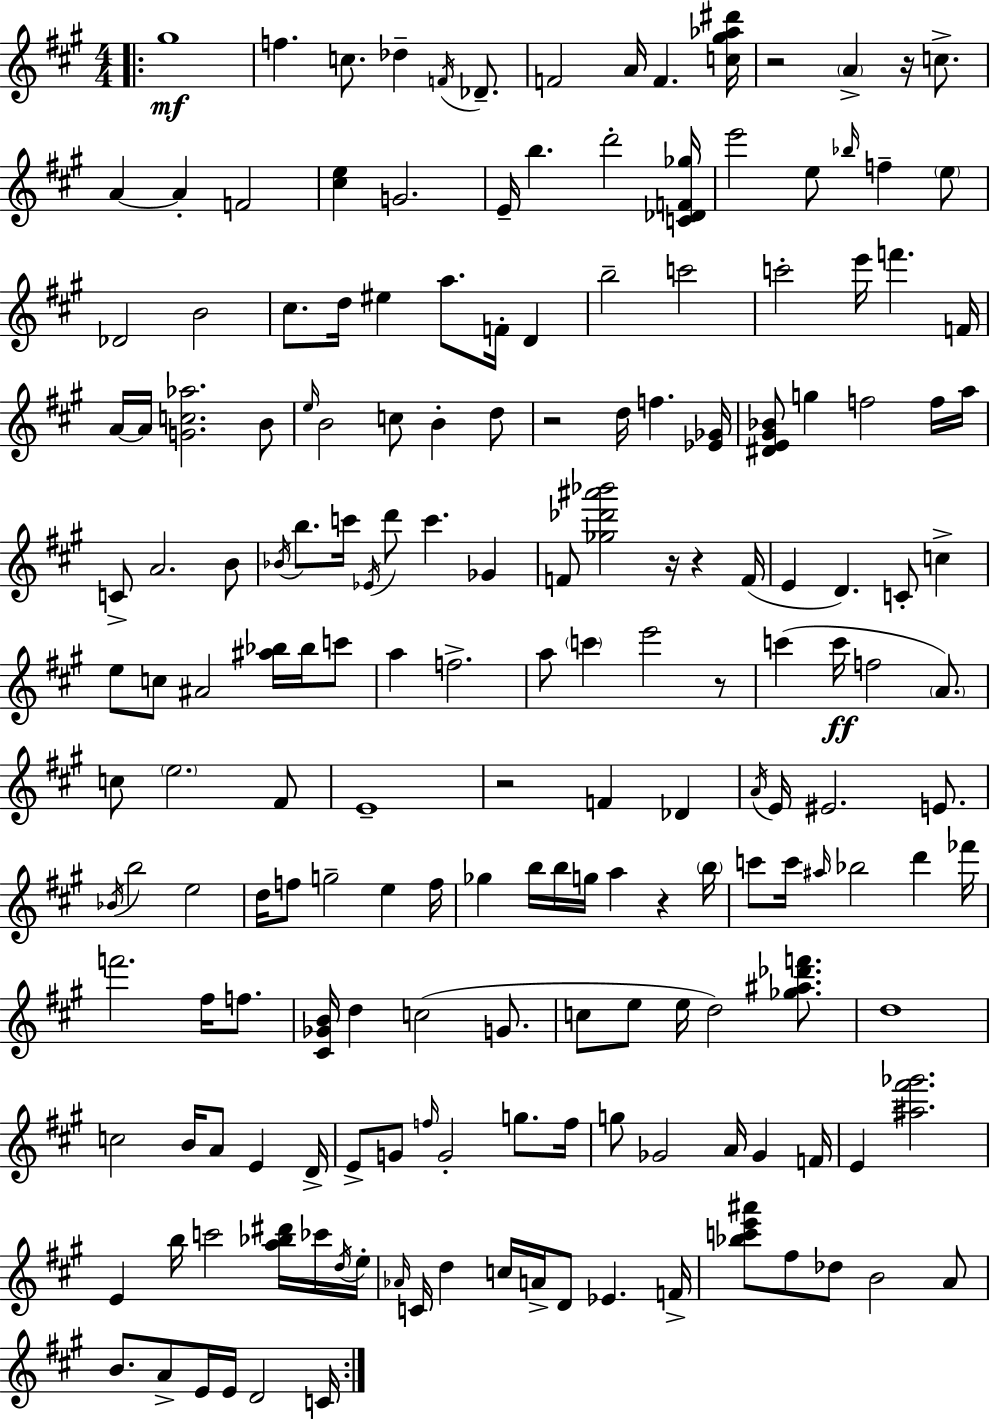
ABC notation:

X:1
T:
M:4/4
L:1/8
K:A
|: !mf!g8 | =f3 =c3/2 !tenuto!_d2 {/=F/2} !tenuto!_D3/2 | =F4 A/2 =F3 [=cg_a^d']/2 | z4 !accent!A2 z/2 !accent!=c3/2 |
A2- .A2 =F4 | [ce]2 =G6 | !tenuto!E/2 b3 .d'4 [=C_D=F_g]/2 | e'4 e {_b/2} !tenuto!=f2 e |
_D4 B4 | c3/2 d/2 ^e2 a3/2 .=F/2 D2 | !tenuto!b4 =c'4 | .=c'4 e'/2 =f'3 =F/2 |
A/2- A/2 [=G=c_a]6 B | {e/2} B4 =c .B2 d | z4 d/2 =f3 [_E_G]/2 | [^DEG_B] =g2 =f4 =f/2 a/2 |
!accent!=C A6 B | {/_B/2} =b3/2 =c'/2 {/_E/2} d' =c'3 _G2 | =F [_g_d'^a'_b']4 z/2 z2 (=F/2 | E2 D3) .=C !accent!=c2 |
e =c ^A4 [^a_b]/2 _b/2 =c' | a2 !accent!=f6 | a =c'2 e'4 z | (=c'2 !ff!=c'/2 =f4 A3/2) |
=c e6 F | !tenuto!E8 | z4 =F2 _D2 | {/A/2} E/2 ^E6 =E3/2 |
{/_B/2} =b4 e4 | d/2 =f !tenuto!=g4 e2 =f/2 | _g2 b/2 b/2 =g/2 a2 z2 b/2 | =c' =c'/2 {^a/2} _b4 d'2 _f'/2 |
=f'6 ^f/2 =f3/2 | [C_GB]/2 d2 (=c4 =G3/2 | =c e e/2 d4) [_g^a_d'=f']3/2 | d8 |
=c4 B/2 A E2 !accent!D/2 | !accent!E =G {=f/2} .=G4 =g3/2 =f/2 | =g _G4 A/2 _G2 =F/2 | E2 [^af'_g']6 |
E2 b/2 =c'4 [a_b^d']/2 _c'/2 {/=d/2} .e/2 | {_A/2} =C/2 d2 =c/2 !accent!=A/2 D _E3 !accent!=F/2 | [_b=c'e'^a'] f _d =B4 =A | B3/2 !accent!A E/2 E/2 D4 =C/2 :|